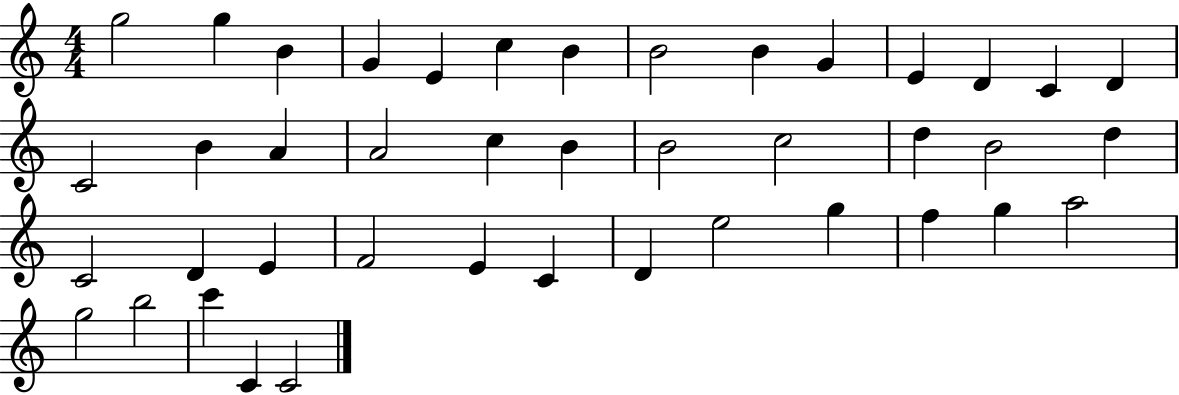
X:1
T:
M:4/4
L:1/8
K:C
g4 g2 B2 | G2 E2 c2 B2 | B4 B2 G2 | E2 D2 C2 D2 |
C4 B2 A2 | A4 c2 B2 | B4 c4 | d2 B4 d2 |
C4 D2 E2 | F4 E2 C2 | D2 e4 g2 | f2 g2 a4 |
g4 b4 | c'2 C2 C4 |]